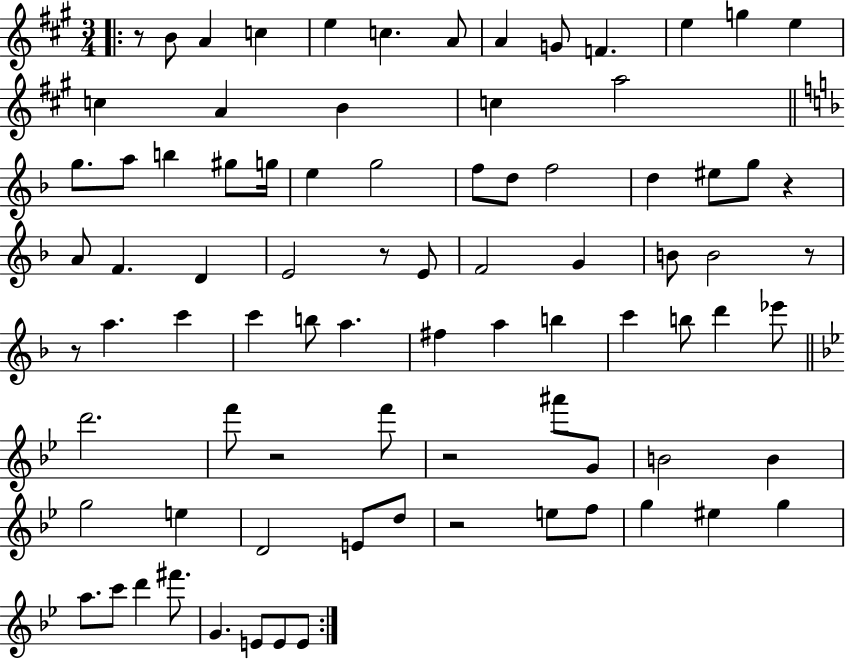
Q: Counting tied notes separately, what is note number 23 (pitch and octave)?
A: E5